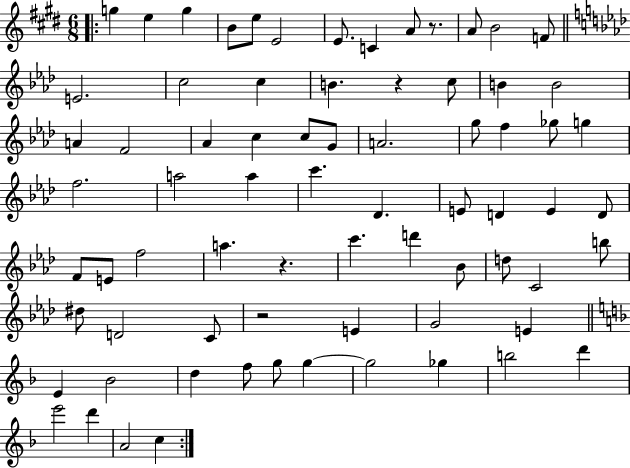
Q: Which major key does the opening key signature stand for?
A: E major